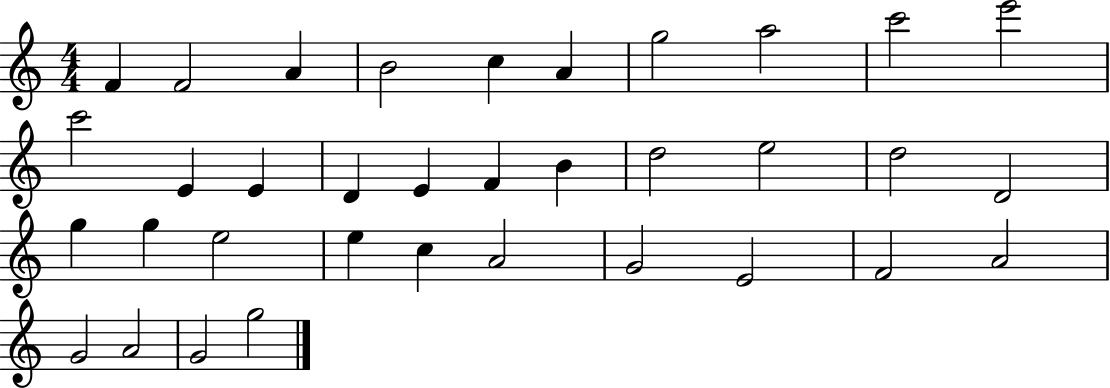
F4/q F4/h A4/q B4/h C5/q A4/q G5/h A5/h C6/h E6/h C6/h E4/q E4/q D4/q E4/q F4/q B4/q D5/h E5/h D5/h D4/h G5/q G5/q E5/h E5/q C5/q A4/h G4/h E4/h F4/h A4/h G4/h A4/h G4/h G5/h